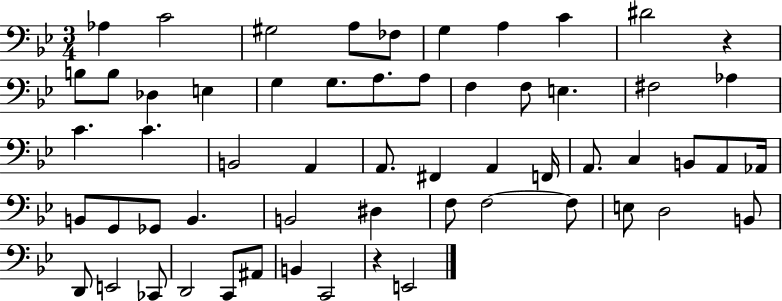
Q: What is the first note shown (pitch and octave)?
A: Ab3